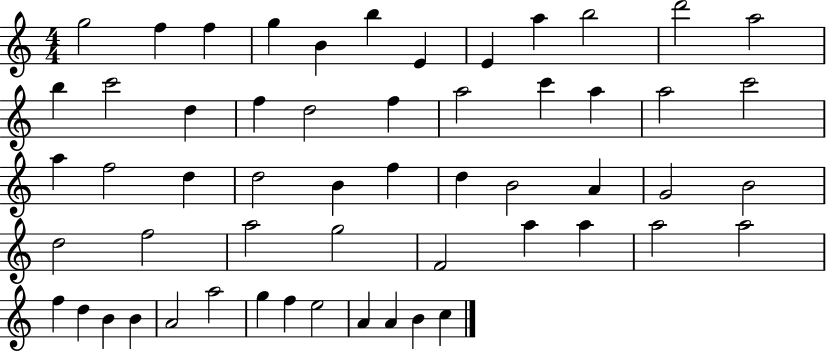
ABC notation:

X:1
T:
M:4/4
L:1/8
K:C
g4 f2 f2 | g2 B2 b2 E2 | E2 a2 b4 | d'4 a4 |
b2 c'4 d2 | f2 d4 f2 | a4 c'2 a2 | a4 c'4 |
a2 f4 d2 | d4 B2 f2 | d2 B4 A2 | G4 B4 |
d4 f4 | a4 g4 | F4 a2 a2 | a4 a4 |
f2 d2 B2 B2 | A4 a4 | g2 f2 e4 | A2 A2 B2 c2 |]